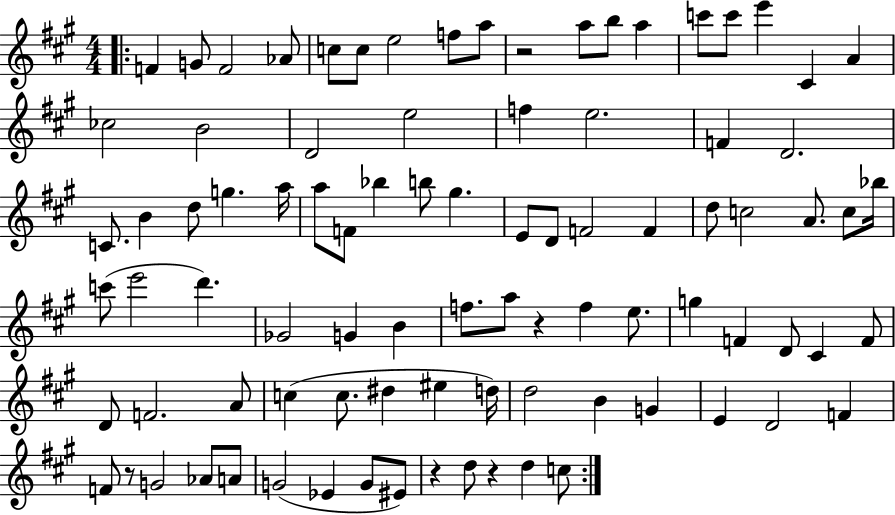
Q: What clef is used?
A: treble